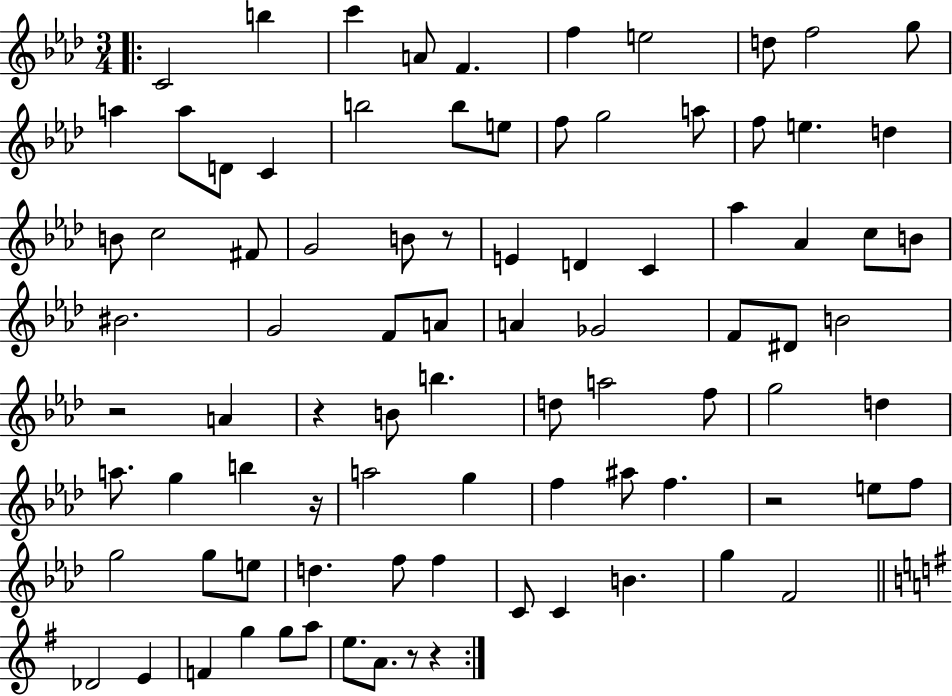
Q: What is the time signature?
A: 3/4